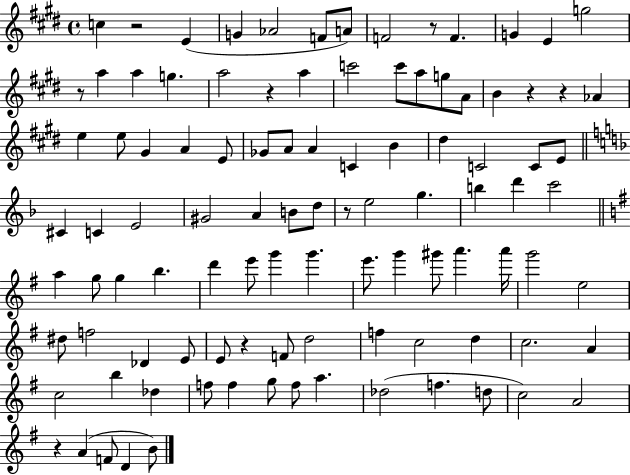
X:1
T:
M:C
L:1/8
K:E
=c2 z4 (E2 | =G2 _A4 =F =A) | =F4 z =F3 | =G2 E2 =g4 |
z a2 a2 =g3 | a4 z2 a2 | =c'4 =c' a =g A | B2 z2 z2 _A2 |
e2 e G2 A2 E | _G A A2 =C2 B2 | d2 =C4 =C E ||
K:Dm
^C2 =C2 E4 | ^G4 A2 =B d | z e4 g3 | =b2 d'2 c'4 ||
K:Em
a2 g g2 b3 | d'2 e' g'2 g'3 | e'3/2 g'2 ^g' a'3 a'/2 | g'4 e4 |
^d =f4 _D2 E | E z2 =F d4 | =f2 c4 d2 | c6 A2 |
c4 b2 _d2 | =f =f2 g =f a3 | (_d4 =f3 =d | c4) A4 |
z2 (A2 =F D2 B) |]